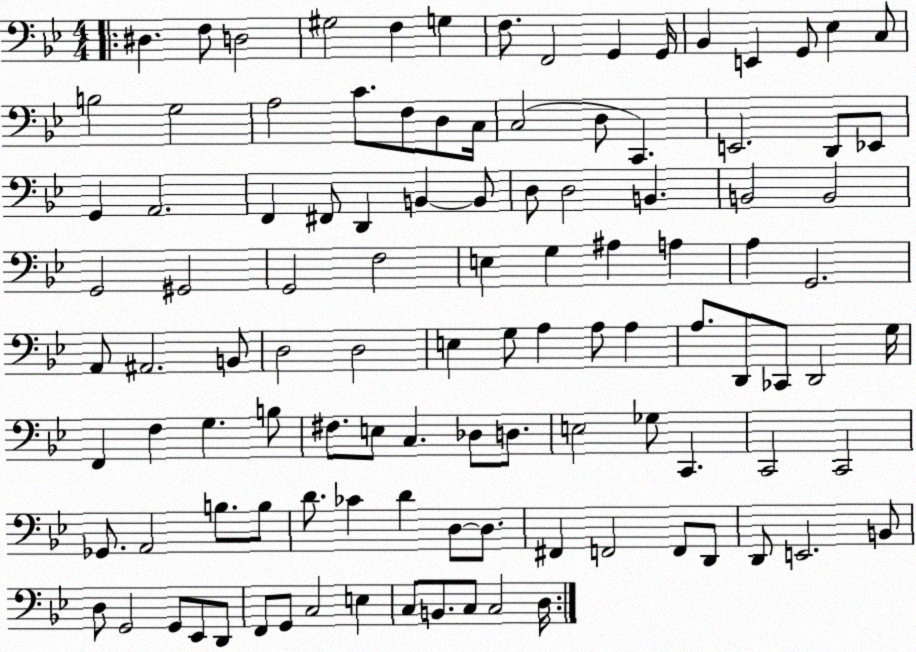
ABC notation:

X:1
T:
M:4/4
L:1/8
K:Bb clef=bass
|: ^D,3 F, =D,4 | ^G,4 F,2 =G,2 | F,3/2 F,,4 G,,2 G,,/2 | B,,2 =E,,2 G,, _E,2 C, |
=B,4 G,4 | A,4 C3/2 F, D, C,/2 | (C,4 D, C,,3) | =E,,6 D,, _E,, |
G,,2 A,,6 | F,,2 ^F,, D,,2 =B,,2- =B,, | D, D,4 =B,,3 | =B,,4 =B,,4 |
G,,4 ^G,,4 | G,,4 F,4 | =E,2 G,2 ^A,2 =A,2 | A,2 G,,6 |
A,, ^A,,6 =B,, | D,4 D,4 | =E,2 G, A,2 A, A,2 | A,3/2 D,, _C,, D,,4 G,/2 |
F,,2 F,2 G,3 =B, | ^F,3/2 =E, C,3 _D, =D,3/2 | =E,4 _G, C,,3 | C,,4 C,,4 |
_G,,3/2 A,,4 =B,3/2 =B, | D3/2 _C2 D2 D,- D,3/2 | ^F,,2 =F,,4 =F,, D,, | D,, =E,,6 =B,, |
D, G,,4 G,, E,, D,, | F,, G,, C,4 =E,2 | C, =B,,3/2 C, C,4 D,/2 :|